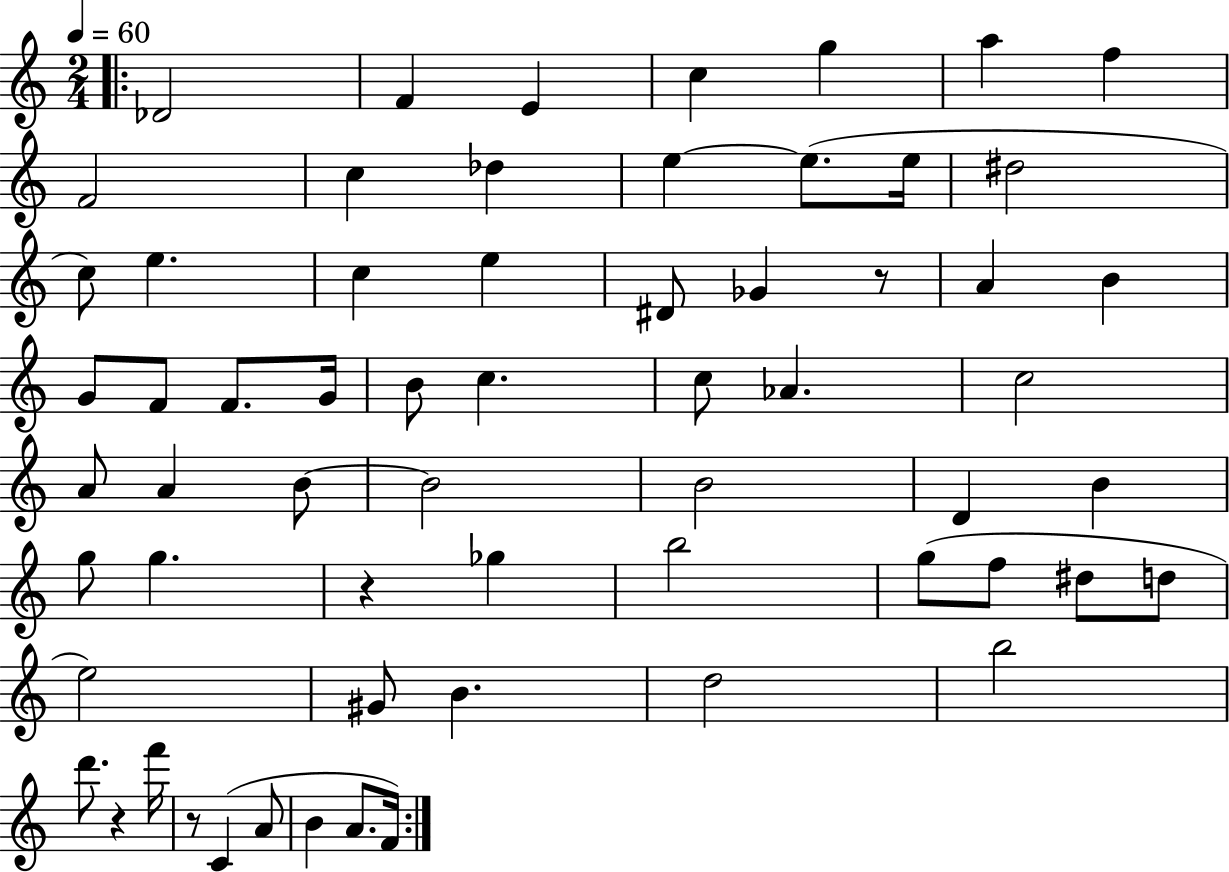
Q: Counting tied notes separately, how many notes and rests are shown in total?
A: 62